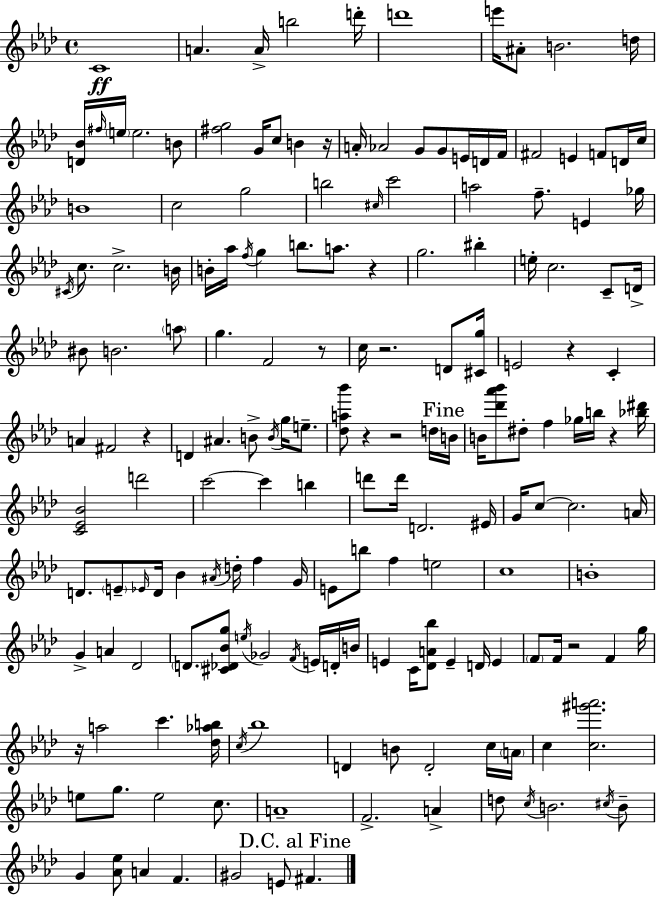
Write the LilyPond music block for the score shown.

{
  \clef treble
  \time 4/4
  \defaultTimeSignature
  \key f \minor
  c'1\ff | a'4. a'16-> b''2 d'''16-. | d'''1 | e'''16 ais'8-. b'2. d''16 | \break <d' bes'>16 \grace { fis''16 } \parenthesize e''16 e''2. b'8 | <fis'' g''>2 g'16 c''8 b'4 r16 | a'16-. aes'2 g'8 g'8 e'16 d'16 f'16 | fis'2 e'4 f'8 d'16 c''16 | \break b'1 | c''2 g''2 | b''2 \grace { cis''16 } c'''2 | a''2 f''8.-- e'4 ges''16 | \break \acciaccatura { cis'16 } c''8. c''2.-> b'16 | b'16-. aes''16 \acciaccatura { f''16 } g''4 b''8. a''8. r4 | g''2. bis''4-. | e''16-. c''2. c'8-- d'16-> | \break bis'8 b'2. \parenthesize a''8 | g''4. f'2 r8 | c''16 r2. d'8 <cis' g''>16 | e'2 r4 c'4-. | \break a'4 fis'2 r4 | d'4 ais'4. b'8-> \acciaccatura { b'16 } g''16 e''8.-- | <des'' a'' bes'''>8 r4 r2 d''16 b'16 | \once \override Score.RehearsalMark.break-visibility = #begin-of-line-invisible \once \override Score.RehearsalMark.self-alignment-X = #RIGHT \mark "Fine" b'16 <des''' aes''' bes'''>8 dis''8-. f''4 ges''16 b''16 r4 <bes'' dis'''>16 | \break <c' ees' bes'>2 d'''2 | c'''2~ c'''4 b''4 | d'''8 d'''16 d'2. eis'16 | g'16 c''8~ c''2. a'16 | \break d'8. \parenthesize e'8-- \grace { ees'16 } d'16 bes'4 \acciaccatura { ais'16 } d''16-. f''4 g'16 | e'8 b''8 f''4 e''2 | c''1 | b'1-. | \break g'4-> a'4 des'2 | \parenthesize d'8. <cis' des' bes' g''>8 \acciaccatura { e''16 } ges'2 \acciaccatura { f'16 } e'16 d'16-. b'16 | e'4 c'16 <des' a' bes''>8 e'4-- d'16 e'4 | \parenthesize f'8 f'16 r2 f'4 g''16 | \break r16 a''2 c'''4. <des'' aes'' b''>16 | \acciaccatura { c''16 } bes''1 | d'4 b'8 d'2-. c''16 \parenthesize a'16 | c''4 <c'' gis''' a'''>2. | \break e''8 g''8. e''2 c''8. | a'1-- | f'2.-> a'4-> | d''8 \acciaccatura { c''16 } b'2. \acciaccatura { cis''16 } b'8-- | \break g'4 <aes' ees''>8 a'4 f'4. | gis'2 e'8 fis'4. | \once \override Score.RehearsalMark.break-visibility = #begin-of-line-invisible \once \override Score.RehearsalMark.self-alignment-X = #RIGHT \mark "D.C. al Fine" \bar "|."
}